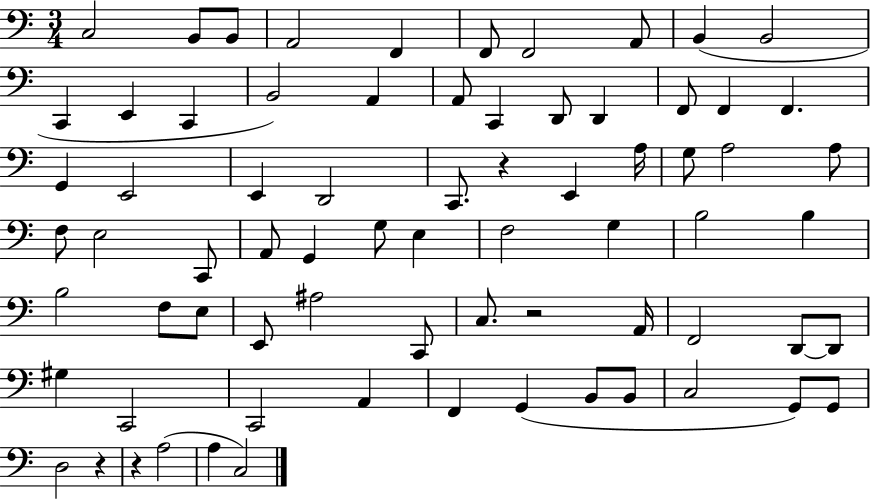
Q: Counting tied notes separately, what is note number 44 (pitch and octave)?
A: B3